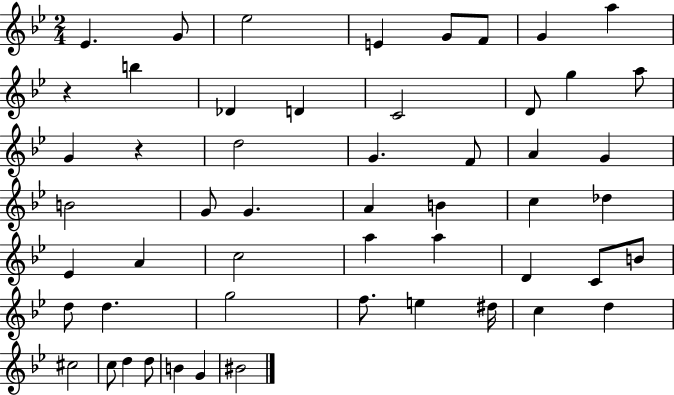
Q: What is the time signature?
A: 2/4